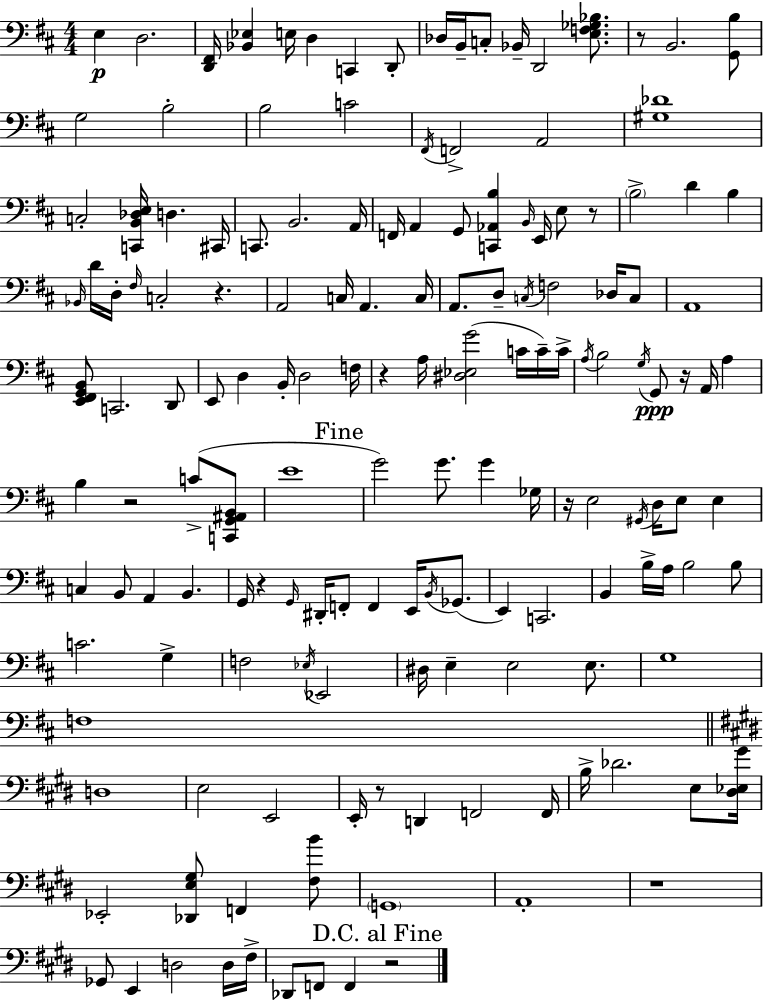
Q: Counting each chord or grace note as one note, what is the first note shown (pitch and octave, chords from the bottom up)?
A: E3